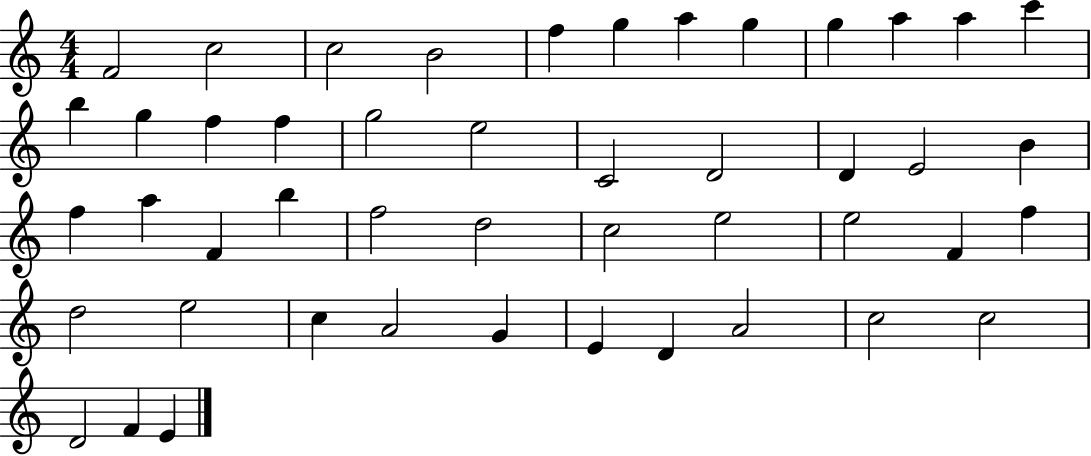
{
  \clef treble
  \numericTimeSignature
  \time 4/4
  \key c \major
  f'2 c''2 | c''2 b'2 | f''4 g''4 a''4 g''4 | g''4 a''4 a''4 c'''4 | \break b''4 g''4 f''4 f''4 | g''2 e''2 | c'2 d'2 | d'4 e'2 b'4 | \break f''4 a''4 f'4 b''4 | f''2 d''2 | c''2 e''2 | e''2 f'4 f''4 | \break d''2 e''2 | c''4 a'2 g'4 | e'4 d'4 a'2 | c''2 c''2 | \break d'2 f'4 e'4 | \bar "|."
}